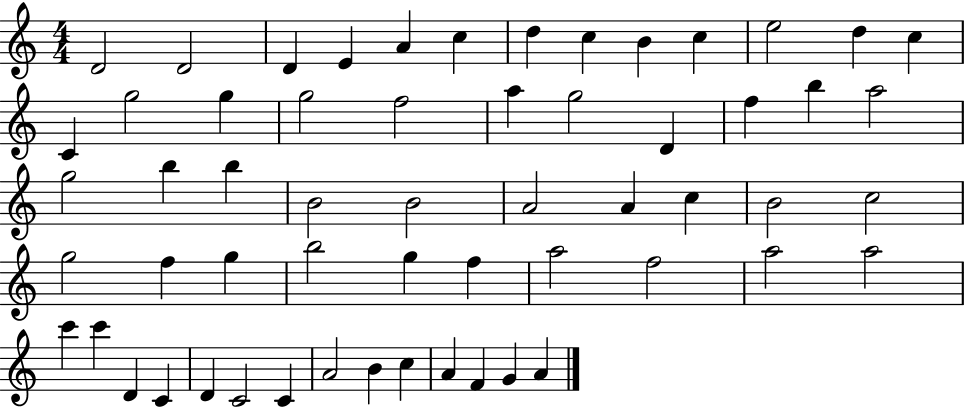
X:1
T:
M:4/4
L:1/8
K:C
D4 D4 | D2 E2 A2 c2 | d2 c2 B2 c2 | e4 d2 c2 |
C2 g4 g2 | g4 f4 | a2 g4 D2 | f2 b2 a4 |
g4 b2 b2 | B4 B4 | A4 A2 c2 | B4 c4 |
g4 f2 g2 | b4 g2 f2 | a4 f4 | a4 a4 |
c'2 c'2 D2 C2 | D2 C4 C2 | A4 B2 c2 | A2 F2 G2 A2 |]